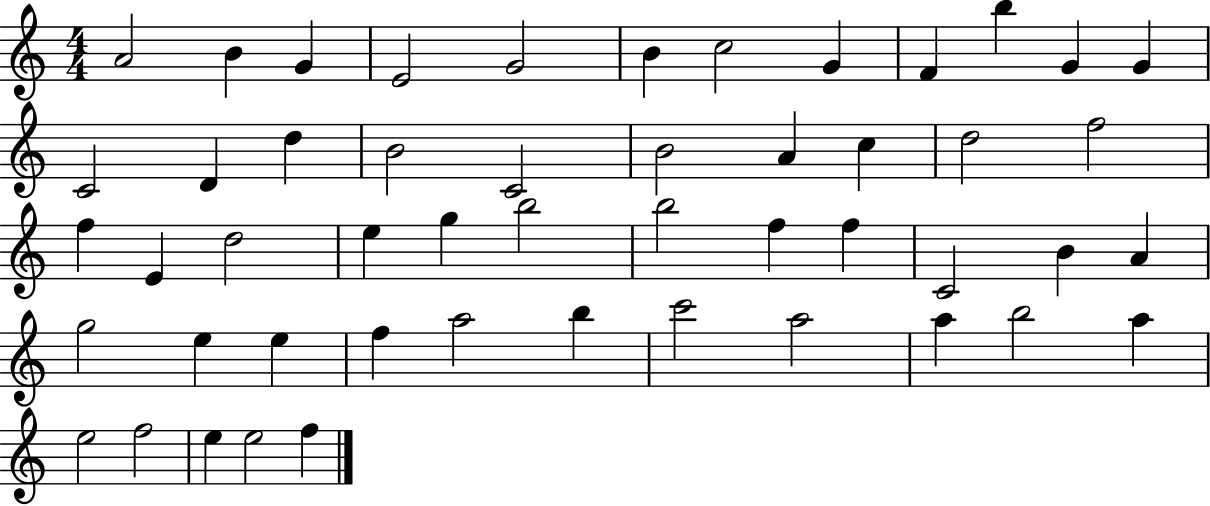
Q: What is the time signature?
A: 4/4